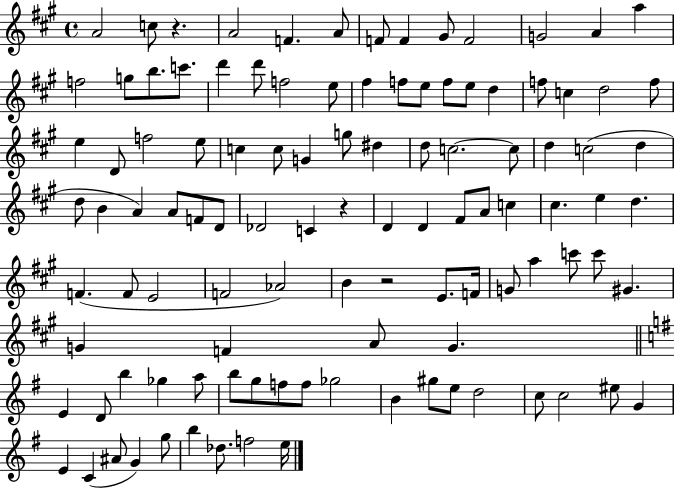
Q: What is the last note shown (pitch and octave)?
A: E5